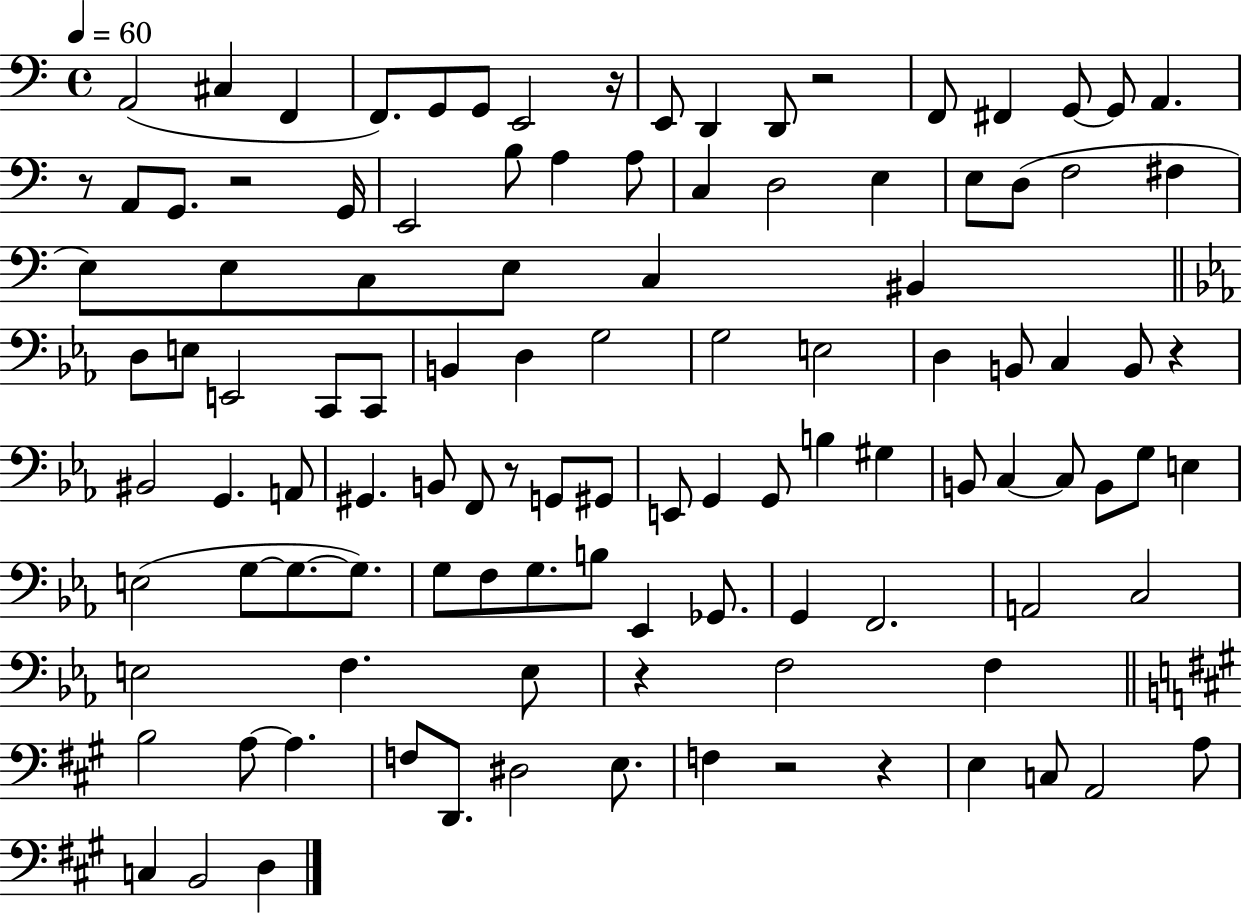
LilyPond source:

{
  \clef bass
  \time 4/4
  \defaultTimeSignature
  \key c \major
  \tempo 4 = 60
  a,2( cis4 f,4 | f,8.) g,8 g,8 e,2 r16 | e,8 d,4 d,8 r2 | f,8 fis,4 g,8~ g,8 a,4. | \break r8 a,8 g,8. r2 g,16 | e,2 b8 a4 a8 | c4 d2 e4 | e8 d8( f2 fis4 | \break e8) e8 c8 e8 c4 bis,4 | \bar "||" \break \key ees \major d8 e8 e,2 c,8 c,8 | b,4 d4 g2 | g2 e2 | d4 b,8 c4 b,8 r4 | \break bis,2 g,4. a,8 | gis,4. b,8 f,8 r8 g,8 gis,8 | e,8 g,4 g,8 b4 gis4 | b,8 c4~ c8 b,8 g8 e4 | \break e2( g8~ g8.~ g8.) | g8 f8 g8. b8 ees,4 ges,8. | g,4 f,2. | a,2 c2 | \break e2 f4. e8 | r4 f2 f4 | \bar "||" \break \key a \major b2 a8~ a4. | f8 d,8. dis2 e8. | f4 r2 r4 | e4 c8 a,2 a8 | \break c4 b,2 d4 | \bar "|."
}